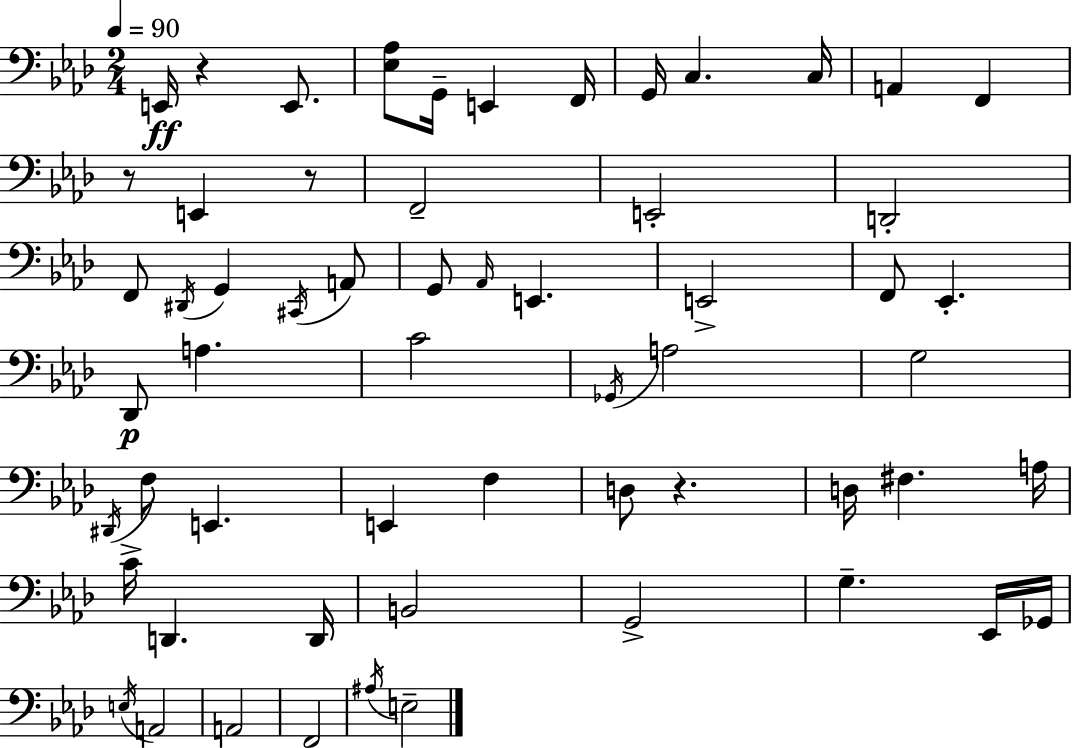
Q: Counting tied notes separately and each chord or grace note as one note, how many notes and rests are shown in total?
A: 59